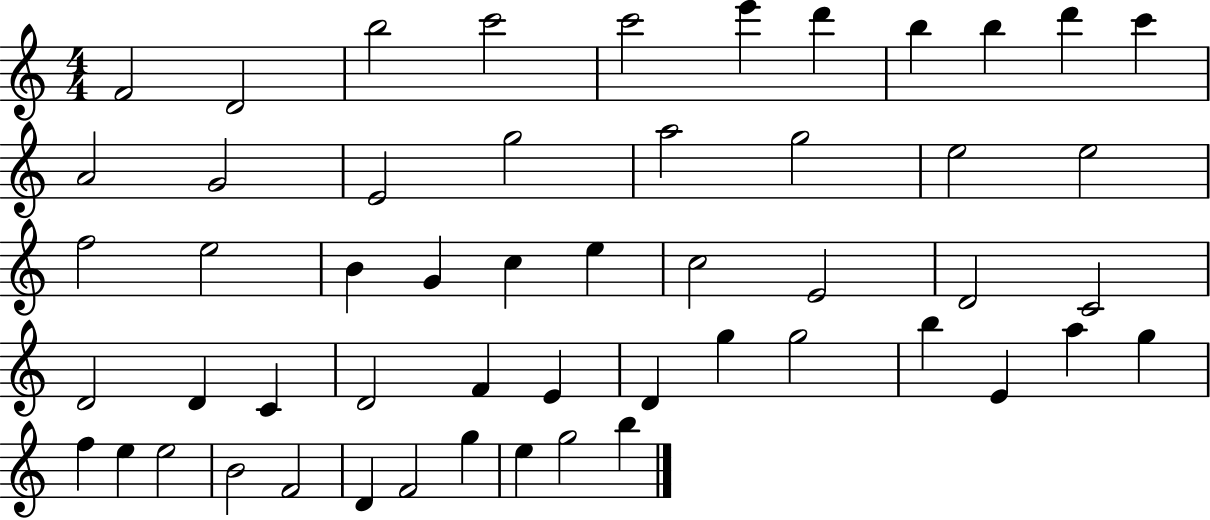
F4/h D4/h B5/h C6/h C6/h E6/q D6/q B5/q B5/q D6/q C6/q A4/h G4/h E4/h G5/h A5/h G5/h E5/h E5/h F5/h E5/h B4/q G4/q C5/q E5/q C5/h E4/h D4/h C4/h D4/h D4/q C4/q D4/h F4/q E4/q D4/q G5/q G5/h B5/q E4/q A5/q G5/q F5/q E5/q E5/h B4/h F4/h D4/q F4/h G5/q E5/q G5/h B5/q